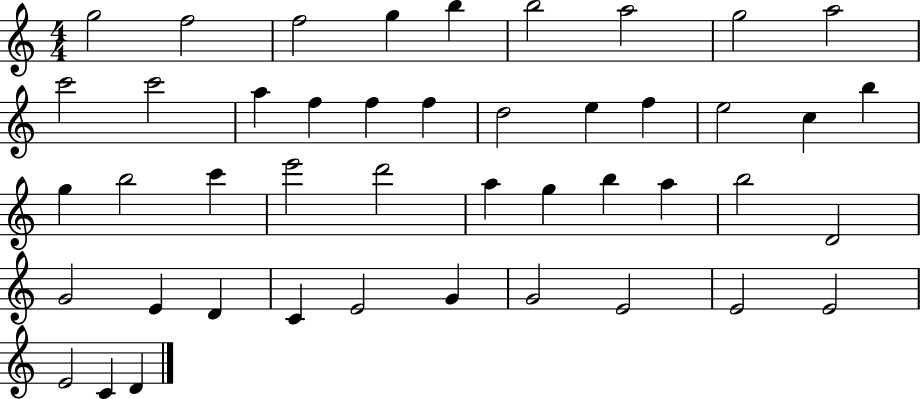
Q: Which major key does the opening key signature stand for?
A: C major